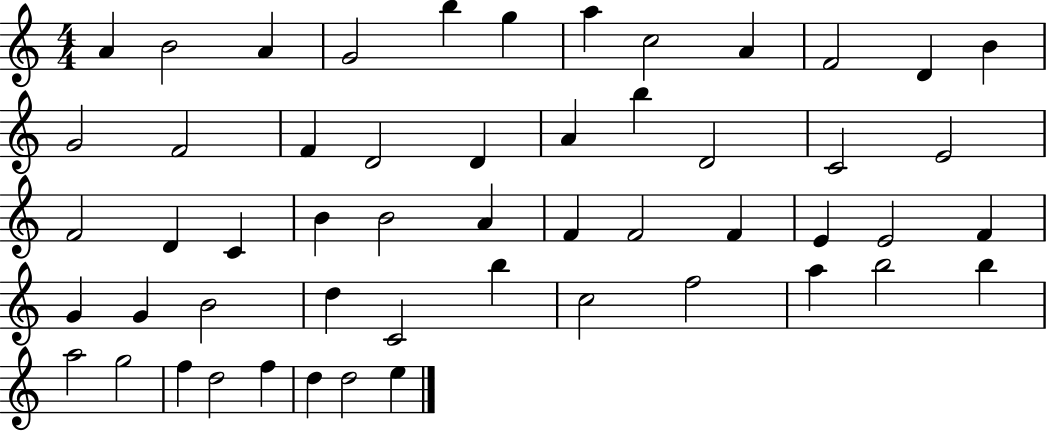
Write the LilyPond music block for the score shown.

{
  \clef treble
  \numericTimeSignature
  \time 4/4
  \key c \major
  a'4 b'2 a'4 | g'2 b''4 g''4 | a''4 c''2 a'4 | f'2 d'4 b'4 | \break g'2 f'2 | f'4 d'2 d'4 | a'4 b''4 d'2 | c'2 e'2 | \break f'2 d'4 c'4 | b'4 b'2 a'4 | f'4 f'2 f'4 | e'4 e'2 f'4 | \break g'4 g'4 b'2 | d''4 c'2 b''4 | c''2 f''2 | a''4 b''2 b''4 | \break a''2 g''2 | f''4 d''2 f''4 | d''4 d''2 e''4 | \bar "|."
}